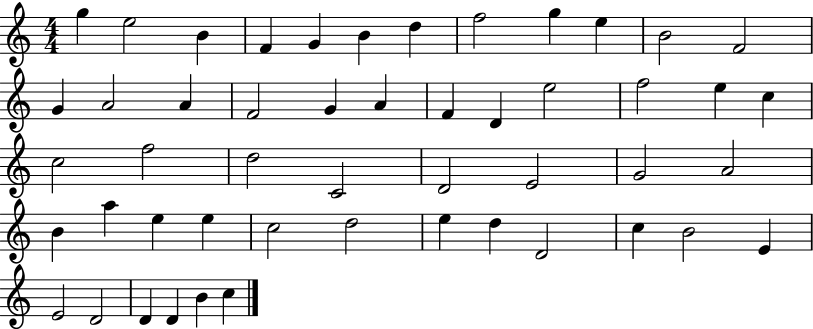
G5/q E5/h B4/q F4/q G4/q B4/q D5/q F5/h G5/q E5/q B4/h F4/h G4/q A4/h A4/q F4/h G4/q A4/q F4/q D4/q E5/h F5/h E5/q C5/q C5/h F5/h D5/h C4/h D4/h E4/h G4/h A4/h B4/q A5/q E5/q E5/q C5/h D5/h E5/q D5/q D4/h C5/q B4/h E4/q E4/h D4/h D4/q D4/q B4/q C5/q